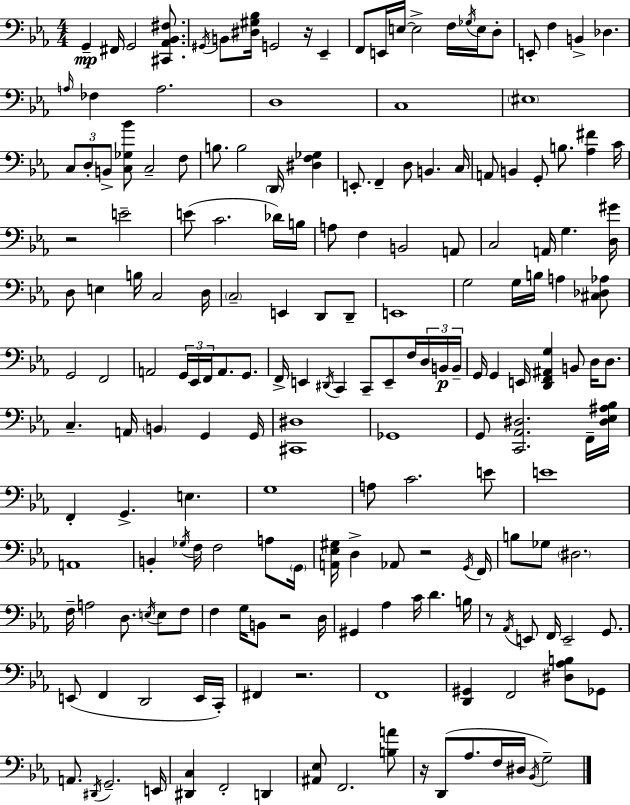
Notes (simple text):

G2/q F#2/s G2/h [C#2,Ab2,Bb2,F#3]/e. {G#2/s} B2/e [D#3,G#3,Bb3]/s G2/h R/s Eb2/q F2/e E2/s E3/s E3/h F3/s {Gb3/s} E3/s D3/e E2/e F3/q B2/q Db3/q. {A3/s} Fb3/q A3/h. D3/w C3/w E#3/w 3(C3/e D3/e B2/e) [C3,Gb3,Bb4]/e C3/h F3/e B3/e. B3/h D2/s [D#3,F3,Gb3]/q E2/e. F2/q D3/e B2/q. C3/s A2/e B2/q G2/e B3/e. [Ab3,F#4]/q C4/s R/h E4/h E4/e C4/h. Db4/s B3/s A3/e F3/q B2/h A2/e C3/h A2/s G3/q. [D3,G#4]/s D3/e E3/q B3/s C3/h D3/s C3/h E2/q D2/e D2/e E2/w G3/h G3/s B3/s A3/q [C#3,Db3,Ab3]/e G2/h F2/h A2/h 3(G2/s Eb2/s F2/s) A2/e. G2/e. F2/s E2/q {D#2/s} C2/q C2/e E2/e F3/s 3(D3/s B2/s B2/s) G2/s G2/q E2/s [D2,F2,A#2,G3]/q B2/e D3/s D3/e. C3/q. A2/s B2/q G2/q G2/s [C#2,D#3]/w Gb2/w G2/e [C2,Ab2,D#3]/h. F2/s [D#3,Eb3,A#3,Bb3]/s F2/q G2/q. E3/q. G3/w A3/e C4/h. E4/e E4/w A2/w B2/q {Gb3/s} F3/s F3/h A3/e G2/s [A2,Eb3,G#3]/s D3/q Ab2/e R/h {G2/s} F2/s B3/e Gb3/e D#3/h. F3/s A3/h D3/e. {E3/s} E3/e F3/e F3/q G3/s B2/e R/h D3/s G#2/q Ab3/q C4/s D4/q. B3/s R/e {Ab2/s} E2/e F2/s E2/h G2/e. E2/e F2/q D2/h E2/s C2/s F#2/q R/h. F2/w [D2,G#2]/q F2/h [D#3,Ab3,B3]/e Gb2/e A2/e. {D#2/s} G2/h. E2/s [D#2,C3]/q F2/h D2/q [A#2,Eb3]/e F2/h. [B3,A4]/e R/s D2/e Ab3/e. F3/s D#3/s {Bb2/s} G3/h